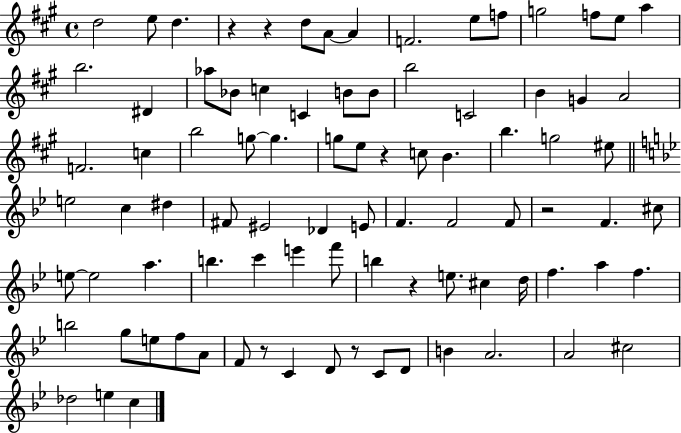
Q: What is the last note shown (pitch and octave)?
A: C5